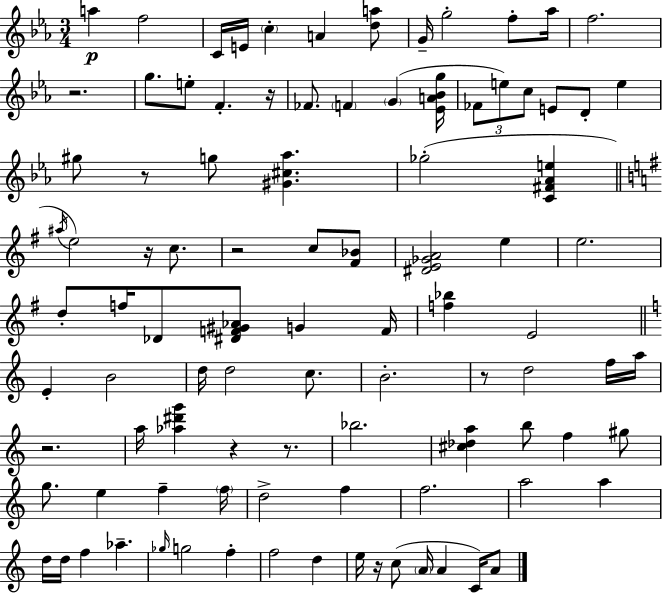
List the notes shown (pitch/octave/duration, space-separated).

A5/q F5/h C4/s E4/s C5/q A4/q [D5,A5]/e G4/s G5/h F5/e Ab5/s F5/h. R/h. G5/e. E5/e F4/q. R/s Fb4/e. F4/q G4/q [Eb4,A4,Bb4,G5]/s 3(Fb4/e E5/e C5/e) E4/e D4/e E5/q G#5/e R/e G5/e [G#4,C#5,Ab5]/q. Gb5/h [C4,F#4,Ab4,E5]/q {A#5/s} E5/h R/s C5/e. R/h C5/e [F#4,Bb4]/e [D#4,E4,Gb4,A4]/h E5/q E5/h. D5/e F5/s Db4/e [D#4,F4,G#4,Ab4]/e G4/q F4/s [F5,Bb5]/q E4/h E4/q B4/h D5/s D5/h C5/e. B4/h. R/e D5/h F5/s A5/s R/h. A5/s [Ab5,D#6,G6]/q R/q R/e. Bb5/h. [C#5,Db5,A5]/q B5/e F5/q G#5/e G5/e. E5/q F5/q F5/s D5/h F5/q F5/h. A5/h A5/q D5/s D5/s F5/q Ab5/q. {Gb5/s} G5/h F5/q F5/h D5/q E5/s R/s C5/e A4/s A4/q C4/s A4/e